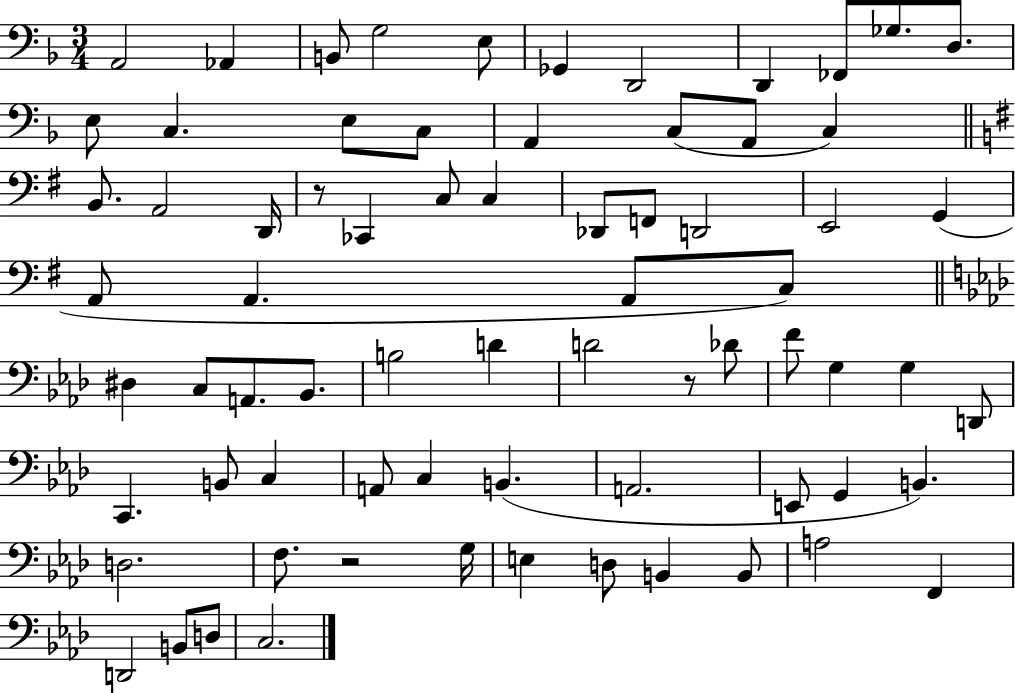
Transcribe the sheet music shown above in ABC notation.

X:1
T:
M:3/4
L:1/8
K:F clef=bass
A,,4 _A,,2 | =B,, G,4 E, | _G,,2 D,,4 | D,,2 _F,, _G,3/2 D,3/2 |
E, C,3 E, C, | A,,2 (C, A,, C,2) ||
K:G clef=bass
B,,3/2 A,,4 D,,/2 | z _C,,2 =C, =C,2 | _D,, =F,, =D,,4 | E,,4 (G,,2 |
A,, A,,3 A,, C,) ||
K:Ab clef=bass
^D,2 C, =A,,3/2 B,,3/2 | =B,4 =D2 | =D4 z _D | F G,2 G,2 =D,, |
C,,3 =B,, C,2 | =A,, C,2 (=B,,3 | =A,,6 | =E,, G,,2 =B,,3) |
=D,6 | F,3/2 z4 G,/2 | =E,2 =D, =B,,2 =B,, | =A,4 F,,2 |
=D,,4 =B,, =D, | C,6 |]